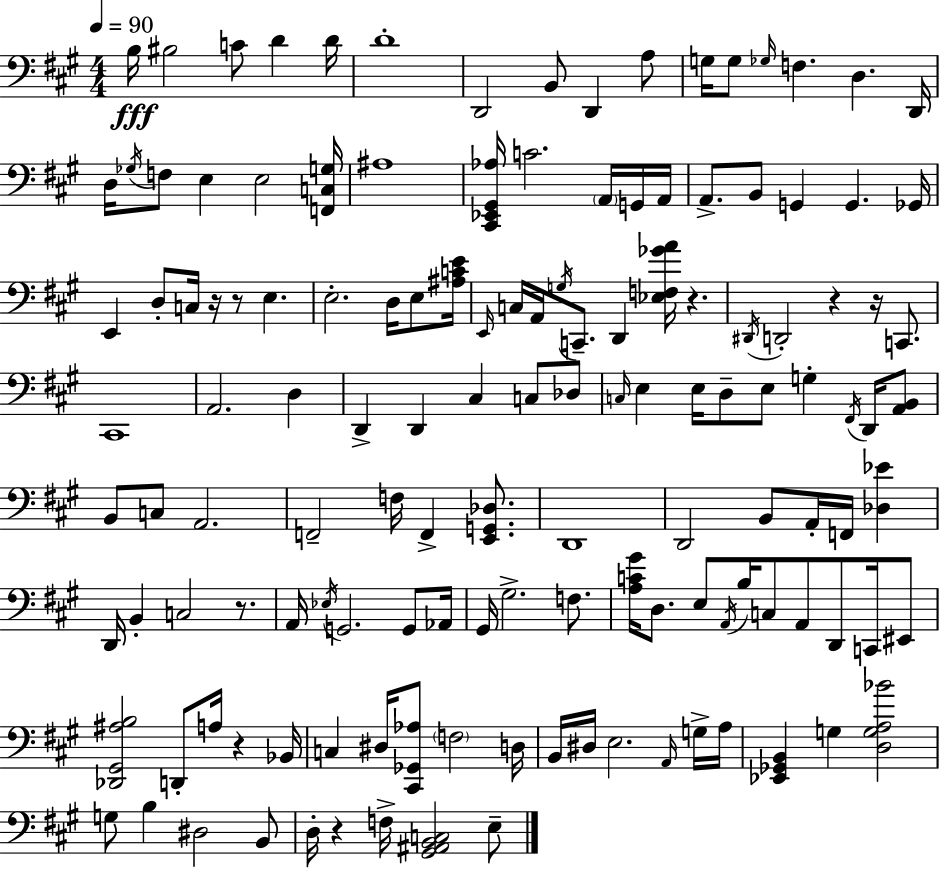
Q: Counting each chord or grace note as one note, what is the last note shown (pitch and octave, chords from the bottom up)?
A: E3